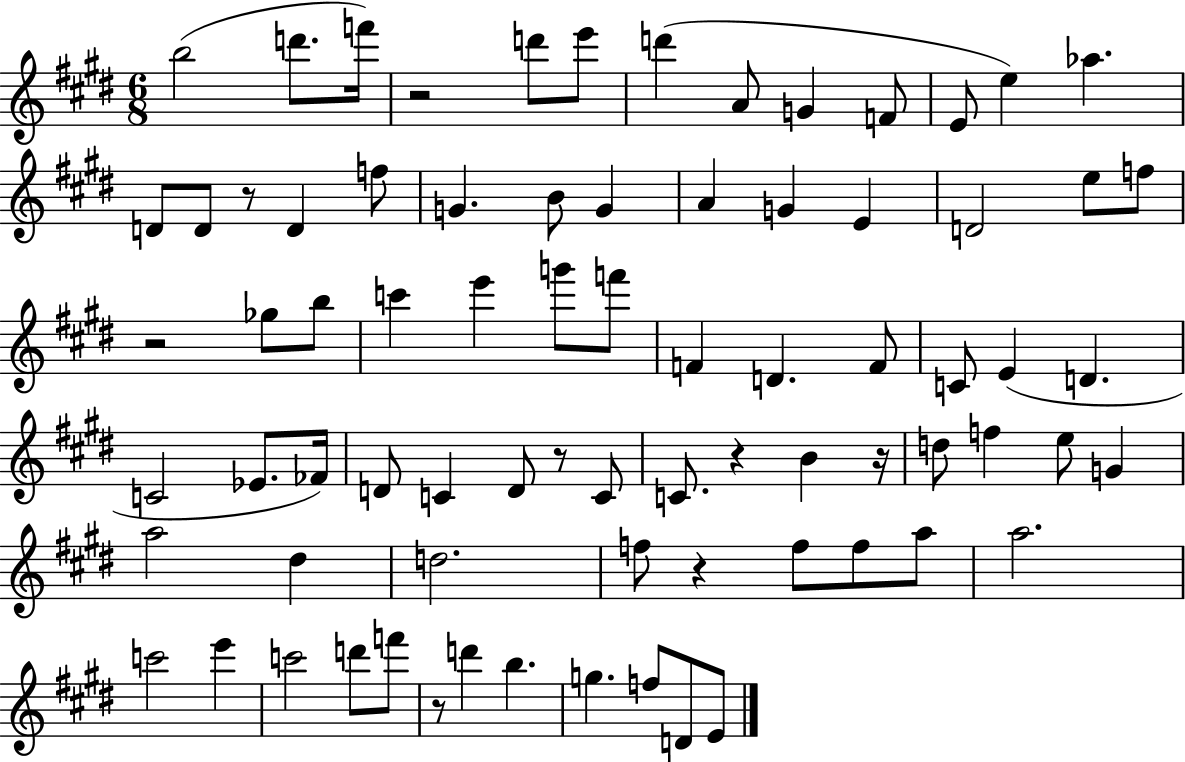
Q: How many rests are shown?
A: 8